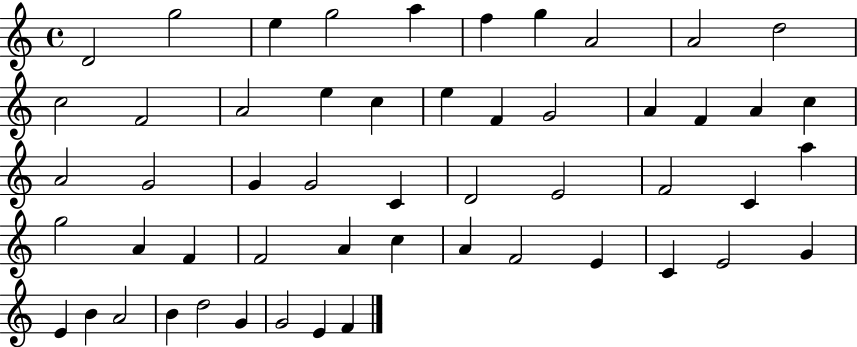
X:1
T:
M:C
L:1/8
K:C
D4 g4 | e2 g4 a2 | f2 g2 A4 | A4 d4 |
c4 F4 | A4 e2 c2 | e2 F2 G4 | A2 F2 A2 c2 |
A4 G4 | G2 G4 C2 | D4 E4 | F4 C2 a2 |
g4 A2 F2 | F4 A2 c2 | A2 F4 E2 | C2 E4 G2 |
E2 B2 A4 | B2 d4 G2 | G4 E2 F2 |]